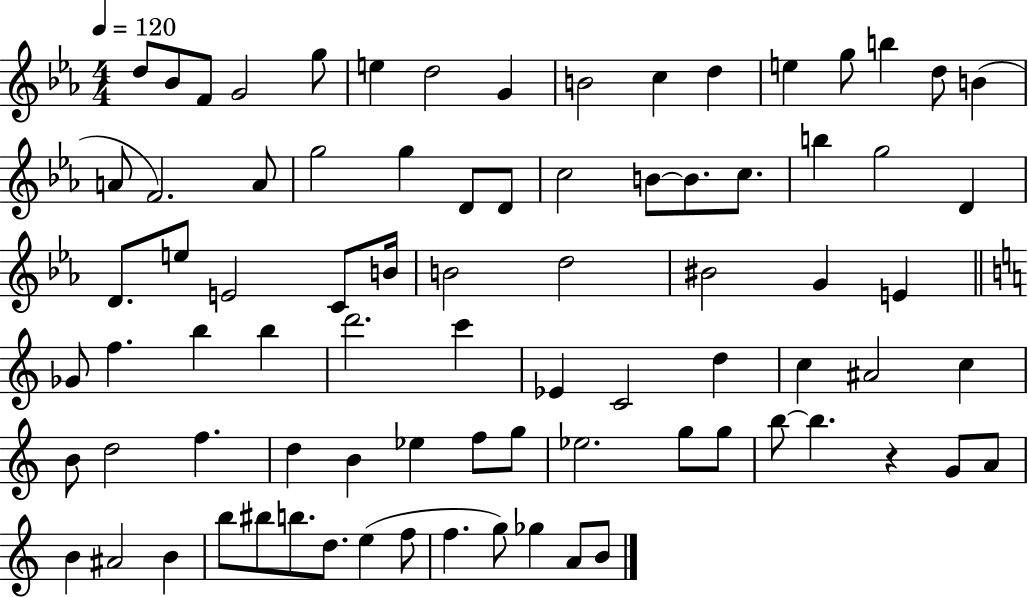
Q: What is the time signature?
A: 4/4